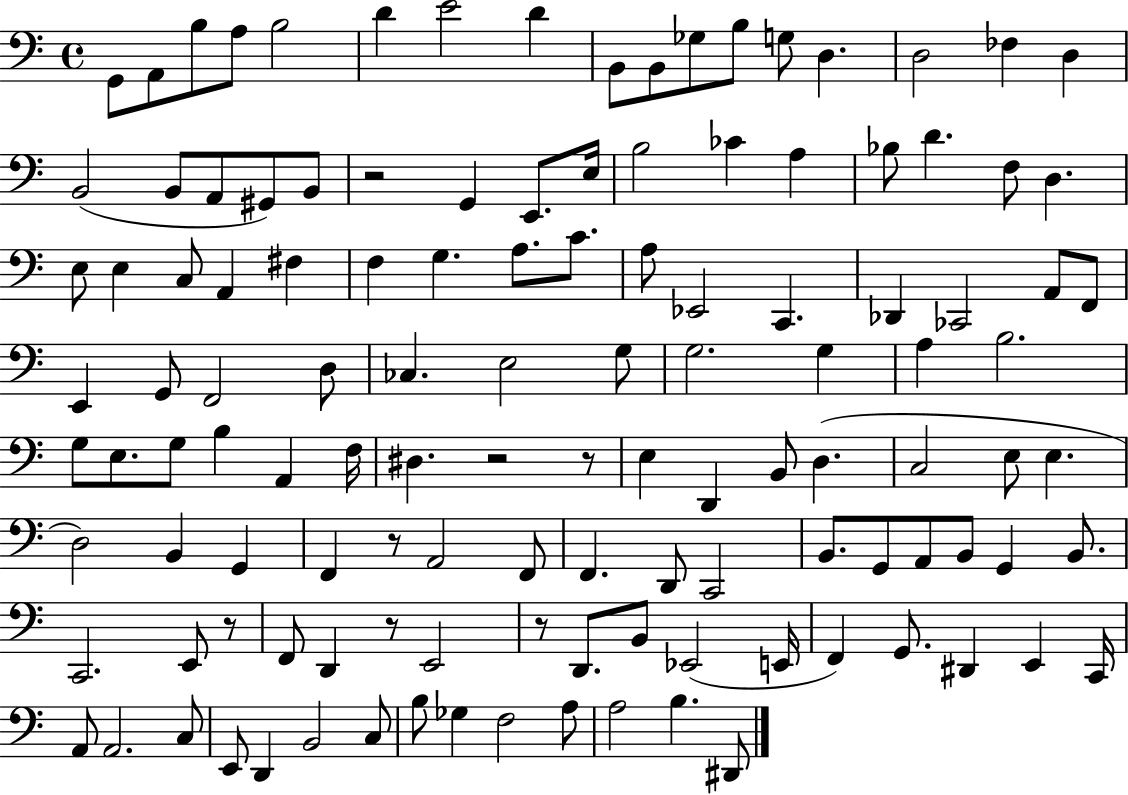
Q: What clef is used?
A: bass